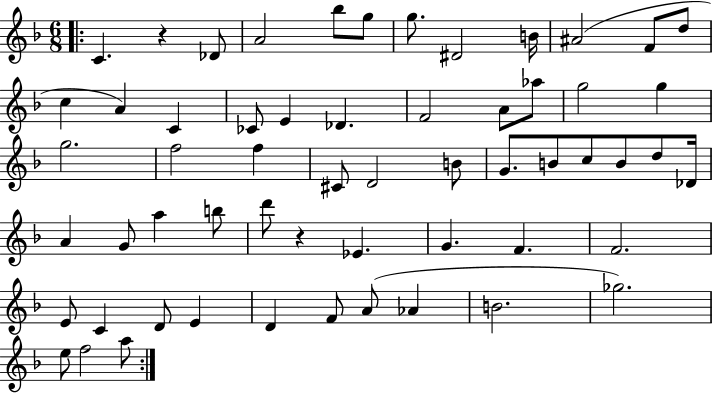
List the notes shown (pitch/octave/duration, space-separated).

C4/q. R/q Db4/e A4/h Bb5/e G5/e G5/e. D#4/h B4/s A#4/h F4/e D5/e C5/q A4/q C4/q Cb4/e E4/q Db4/q. F4/h A4/e Ab5/e G5/h G5/q G5/h. F5/h F5/q C#4/e D4/h B4/e G4/e. B4/e C5/e B4/e D5/e Db4/s A4/q G4/e A5/q B5/e D6/e R/q Eb4/q. G4/q. F4/q. F4/h. E4/e C4/q D4/e E4/q D4/q F4/e A4/e Ab4/q B4/h. Gb5/h. E5/e F5/h A5/e